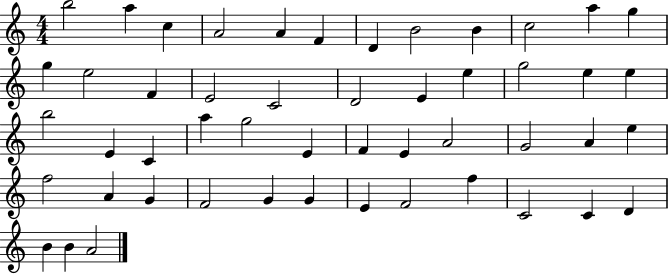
X:1
T:
M:4/4
L:1/8
K:C
b4 a2 c2 | A4 A2 F2 | D2 B4 B2 | c4 a2 g2 |
g2 e4 F2 | E4 C4 | D4 E2 e2 | g4 e2 e2 |
b4 E2 C2 | a2 g4 E2 | F2 E2 A4 | G4 A2 e2 |
f4 A2 G2 | F4 G2 G2 | E2 F4 f2 | C4 C2 D2 |
B2 B2 A4 |]